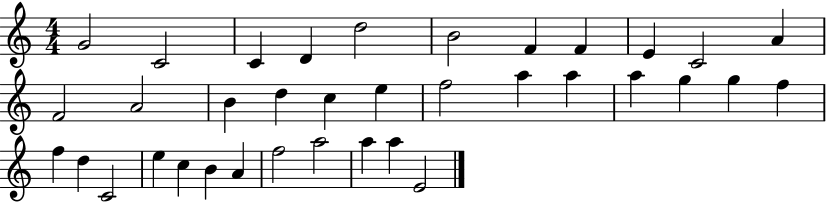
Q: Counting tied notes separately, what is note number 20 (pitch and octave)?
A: A5